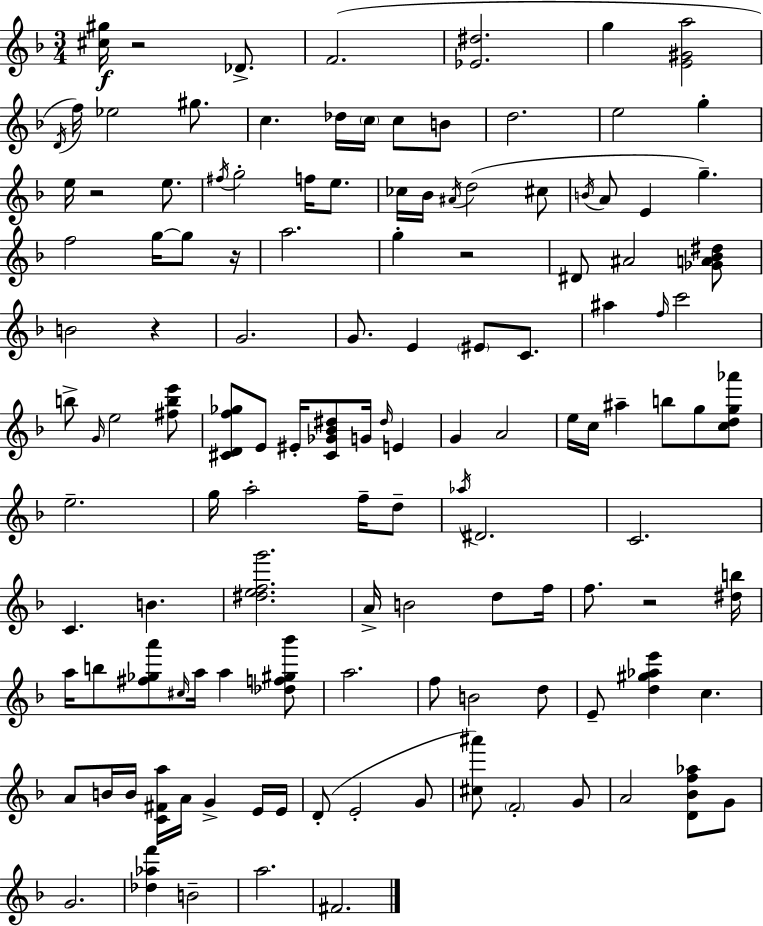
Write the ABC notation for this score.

X:1
T:
M:3/4
L:1/8
K:F
!f![^c^g]/2 z4 !accent!_D3/2 | (F6 | [_E^d]6 | g2 [E^Ga]4 |
{/D/2} f/2) _e4 ^g3/2 | c3 _d/2 c/2 c =B | d6 | e4 .g2 |
e/2 z4 e3/2 | {/^f/2} .g4 =f/2 e3/2 | _c/2 B/2 {/^A/2} (d4 ^c | {/=B/2} A E2 !tenuto!g3) |
f4 g/2- g z/2 | a6 | .g2 z4 | ^D ^A4 [_G=AB^d] |
=B4 z2 | G6 | G3/2 E2 ^E C3/2 | ^a2 {f/2} c'4 |
!accent!=b {G/2} e4 [^f=be'] | [^CDf_g] E .^E/2 [^C_GB^d] =G/2 {^d/2} =E2 | G2 A4 | e/2 c/2 !tenuto!^a2 =b g [cdg_a'] |
!tenuto!e6 | g/2 .a4 !tenuto!f/2 !tenuto!d | {/_a/2} ^D6 | C6 |
C3 =B3 | [^defg']6 | !accent!A/2 =B4 d f/2 | f3/2 z4 [^d=b]/2 |
a/2 =b [^f_ga'] {^c/2} a/2 a2 [_d=f^g_b'] | a6 | f =B4 d | !tenuto!E [d^g_ae']2 c3 |
A =B/2 =B/2 [C^Fa]/2 A/2 !accent!G2 E/2 E/2 | (.D .E4 G | [^c^a']) .F4 G | A4 [DBf_a] G |
G6 | [_d_af']2 !tenuto!=B4 | a6 | ^F6 |]